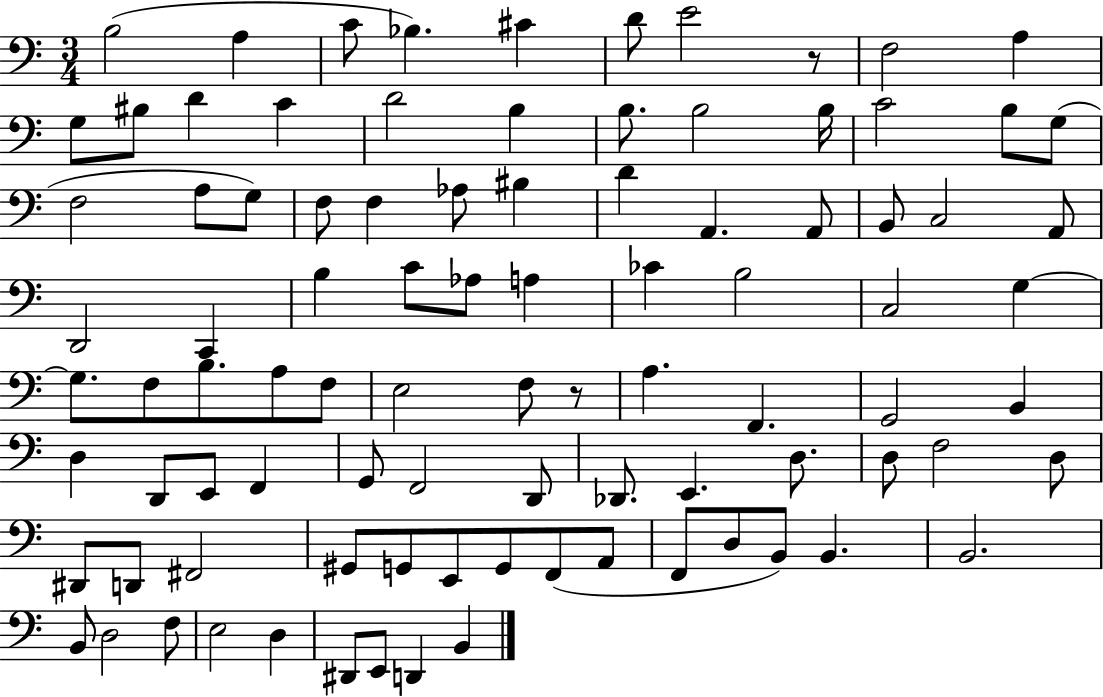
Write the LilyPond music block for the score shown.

{
  \clef bass
  \numericTimeSignature
  \time 3/4
  \key c \major
  b2( a4 | c'8 bes4.) cis'4 | d'8 e'2 r8 | f2 a4 | \break g8 bis8 d'4 c'4 | d'2 b4 | b8. b2 b16 | c'2 b8 g8( | \break f2 a8 g8) | f8 f4 aes8 bis4 | d'4 a,4. a,8 | b,8 c2 a,8 | \break d,2 c,4 | b4 c'8 aes8 a4 | ces'4 b2 | c2 g4~ | \break g8. f8 b8. a8 f8 | e2 f8 r8 | a4. f,4. | g,2 b,4 | \break d4 d,8 e,8 f,4 | g,8 f,2 d,8 | des,8. e,4. d8. | d8 f2 d8 | \break dis,8 d,8 fis,2 | gis,8 g,8 e,8 g,8 f,8( a,8 | f,8 d8 b,8) b,4. | b,2. | \break b,8 d2 f8 | e2 d4 | dis,8 e,8 d,4 b,4 | \bar "|."
}